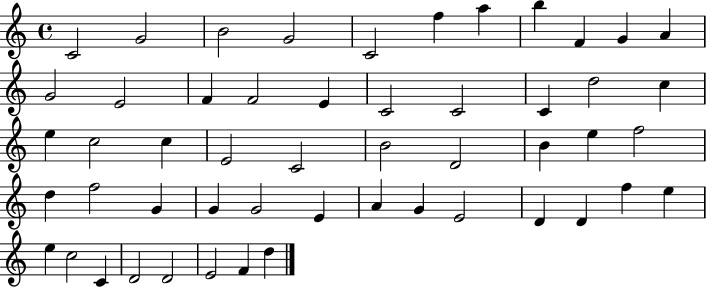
{
  \clef treble
  \time 4/4
  \defaultTimeSignature
  \key c \major
  c'2 g'2 | b'2 g'2 | c'2 f''4 a''4 | b''4 f'4 g'4 a'4 | \break g'2 e'2 | f'4 f'2 e'4 | c'2 c'2 | c'4 d''2 c''4 | \break e''4 c''2 c''4 | e'2 c'2 | b'2 d'2 | b'4 e''4 f''2 | \break d''4 f''2 g'4 | g'4 g'2 e'4 | a'4 g'4 e'2 | d'4 d'4 f''4 e''4 | \break e''4 c''2 c'4 | d'2 d'2 | e'2 f'4 d''4 | \bar "|."
}